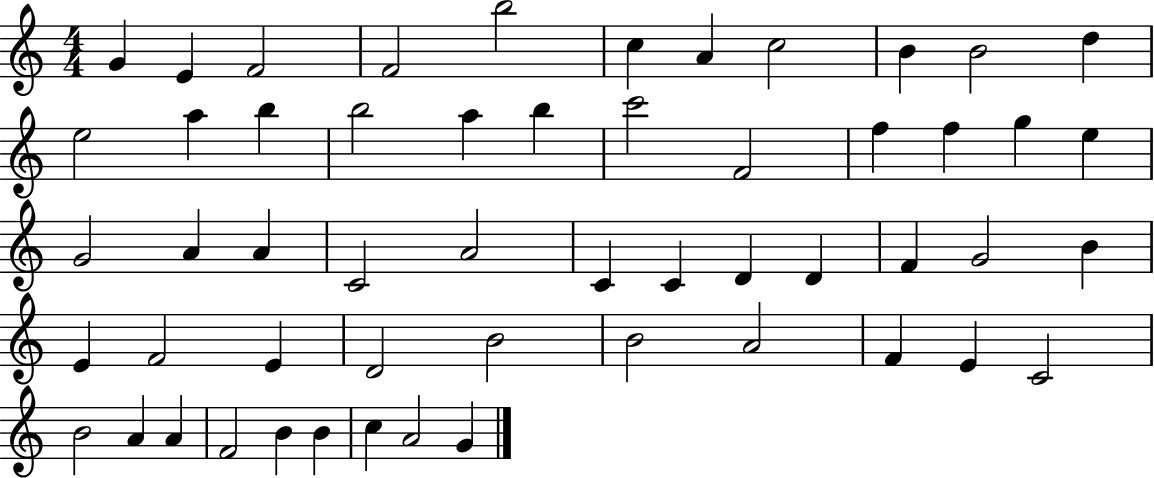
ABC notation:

X:1
T:
M:4/4
L:1/8
K:C
G2 E2 F4 | F4 b4 | c2 A2 c4 | B2 B4 d2 |
e4 a2 b2 | b4 a2 b2 | c'4 F4 | f2 f2 g2 e2 |
G4 A2 A2 | C4 A4 | C2 C2 D2 D2 | F2 G4 B2 |
E2 F4 E2 | D4 B4 | B4 A4 | F2 E2 C4 |
B4 A2 A2 | F4 B2 B2 | c2 A4 G2 |]